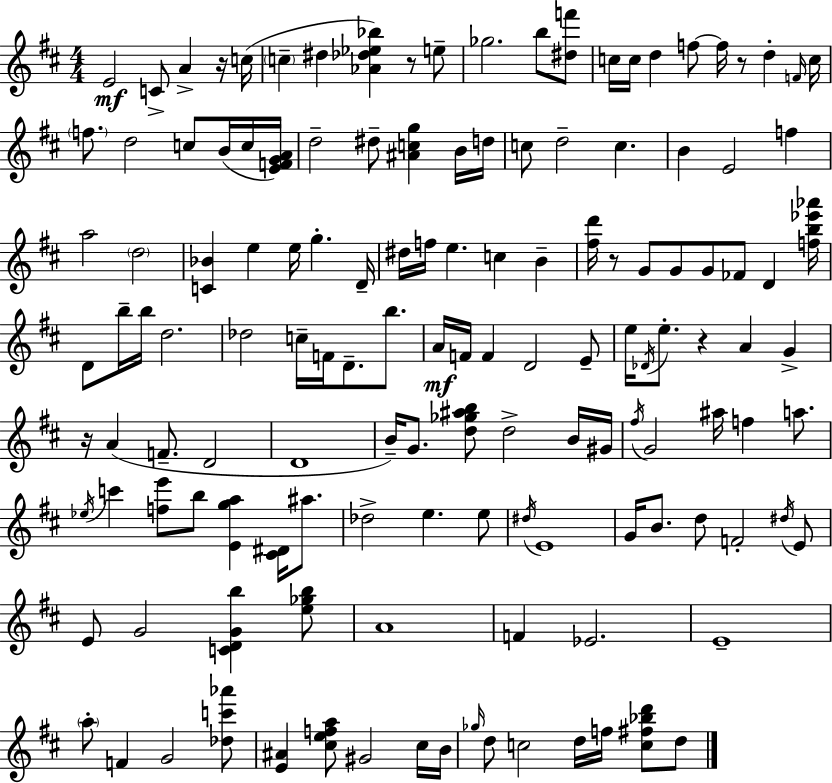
{
  \clef treble
  \numericTimeSignature
  \time 4/4
  \key d \major
  e'2\mf c'8-> a'4-> r16 c''16( | \parenthesize c''4-- dis''4 <aes' des'' ees'' bes''>4) r8 e''8-- | ges''2. b''8 <dis'' f'''>8 | c''16 c''16 d''4 f''8~ f''16 r8 d''4-. \grace { f'16 } c''16 | \break \parenthesize f''8. d''2 c''8 b'16( c''16 <e' f' g' a'>16) | d''2-- dis''8-- <ais' c'' g''>4 b'16 d''16 | c''8 d''2-- c''4. | b'4 e'2 f''4 | \break a''2 \parenthesize d''2 | <c' bes'>4 e''4 e''16 g''4.-. d'16-- | dis''16 f''16 e''4. c''4 b'4-- | <fis'' d'''>16 r8 g'8 g'8 g'8 fes'8 d'4 <f'' b'' ees''' aes'''>16 | \break d'8 b''16-- b''16 d''2. | des''2 c''16-- f'16 d'8.-- b''8. | a'16\mf f'16 f'4 d'2 e'8-- | e''16 \acciaccatura { des'16 } e''8.-. r4 a'4 g'4-> | \break r16 a'4( f'8.-- d'2 | d'1 | b'16--) g'8. <d'' ges'' ais'' b''>8 d''2-> b'16 gis'16 | \acciaccatura { fis''16 } g'2 ais''16 f''4 a''8. | \break \acciaccatura { ees''16 } c'''4 <f'' e'''>8 b''8 <e' g'' a''>4 <cis' dis'>16 ais''8. | des''2-> e''4. e''8 | \acciaccatura { dis''16 } e'1 | g'16 b'8. d''8 f'2-. \acciaccatura { dis''16 } e'8 | \break e'8 g'2 <c' d' g' b''>4 <e'' ges'' b''>8 | a'1 | f'4 ees'2. | e'1-- | \break \parenthesize a''8-. f'4 g'2 <des'' c''' aes'''>8 | <e' ais'>4 <cis'' e'' f'' a''>8 gis'2 cis''16 b'16 | \grace { ges''16 } d''8 c''2 d''16 f''16 <c'' fis'' bes'' d'''>8 d''8 | \bar "|."
}